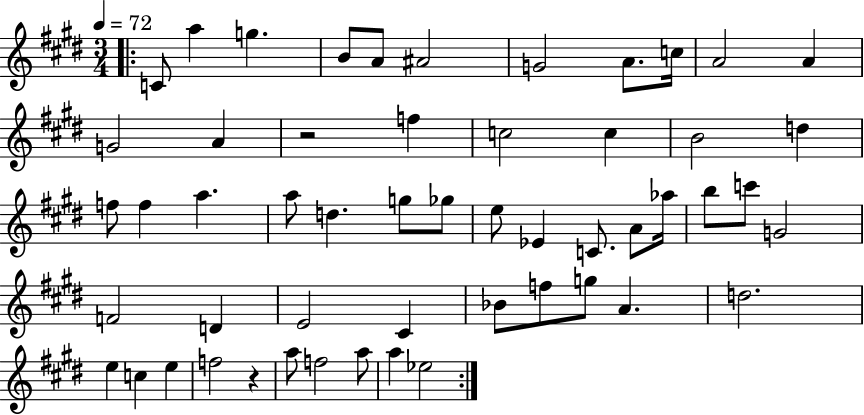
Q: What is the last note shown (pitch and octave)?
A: Eb5